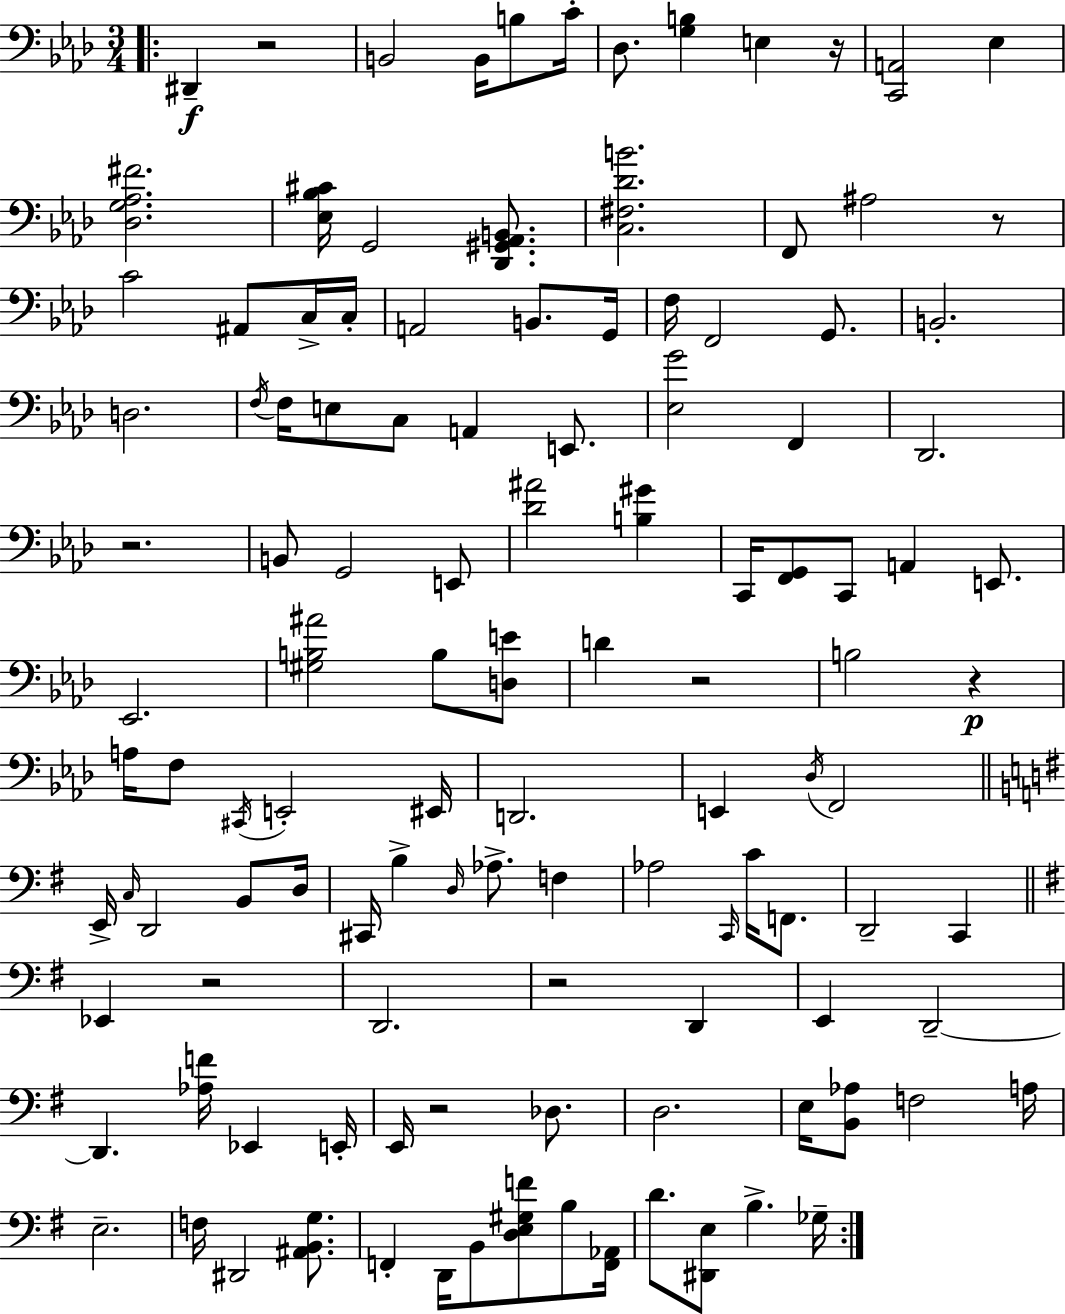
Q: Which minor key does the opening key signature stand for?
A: F minor